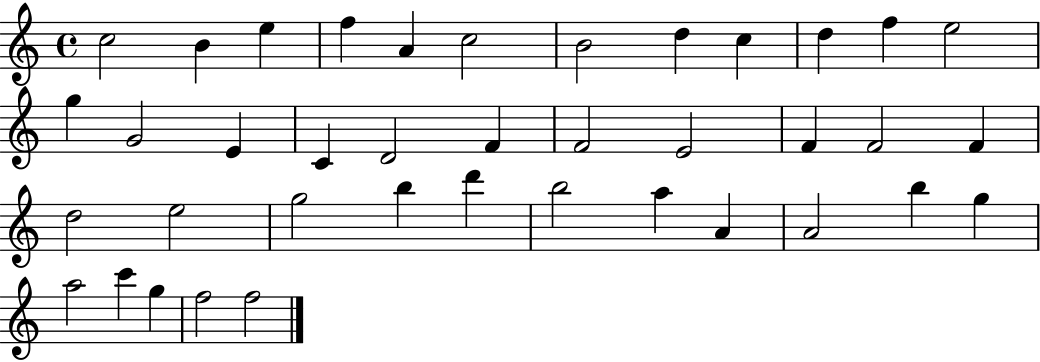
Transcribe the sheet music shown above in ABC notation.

X:1
T:
M:C
L:1/8
K:C
c4 B2 e2 | f2 A2 c4 | B4 d2 c2 | d2 f2 e4 |
g2 G4 E2 | C2 D4 F2 | F4 E4 | F2 F4 F2 |
d4 e4 | g4 b2 d'2 | b4 a2 A2 | A4 b2 g2 |
a4 c'2 g2 | f4 f4 |]